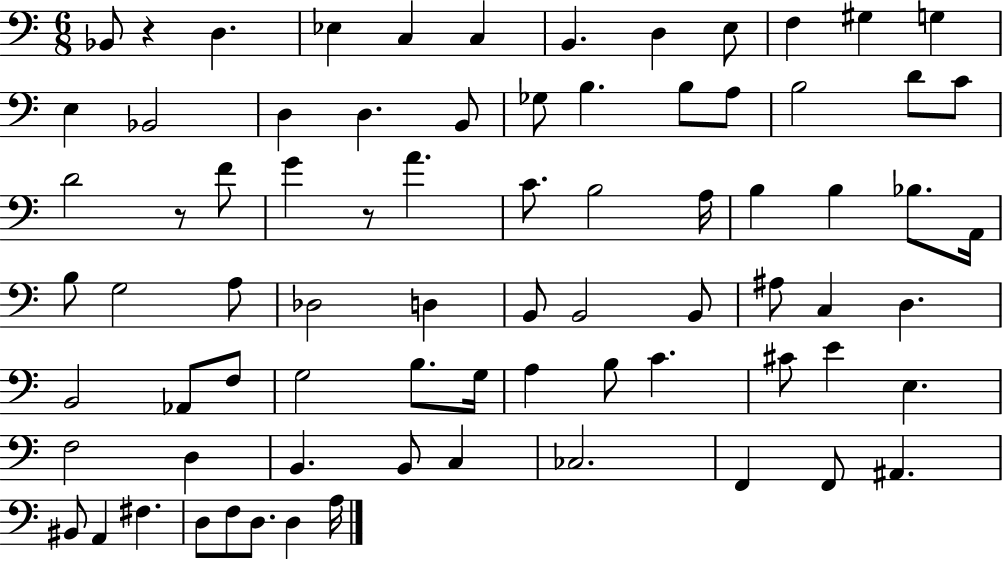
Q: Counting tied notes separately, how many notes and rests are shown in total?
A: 77